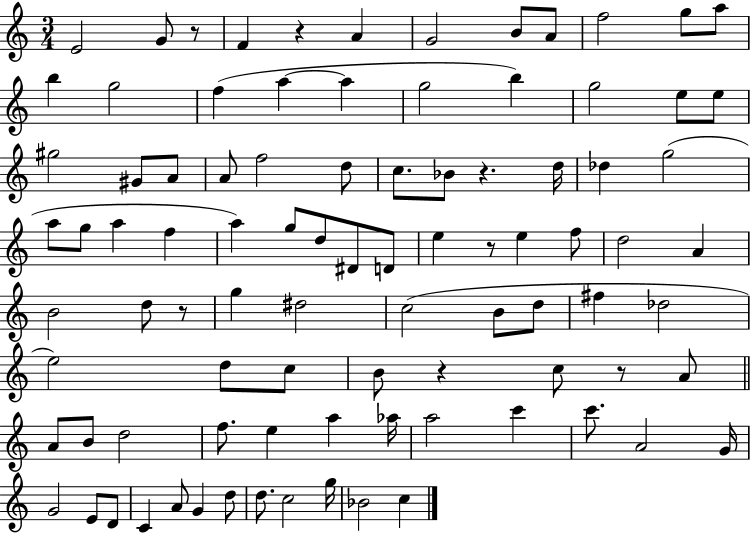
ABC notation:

X:1
T:
M:3/4
L:1/8
K:C
E4 G z | F2 z2 A2 | G4 B A | f4 g a |
b2 g4 | (f2 a2- a2 | g4 b2) | g4 e e |
^g4 ^G A | A f4 d | c3/2 _B z3 d/2 | _d2 (g4 |
a g a2 f2 | a2) g d ^D =D | e2 z e2 f | d4 A2 |
B4 d z | g2 ^d4 | (c4 B d | ^f2 _d4 |
e4) d c | B z2 c z A ||
K:C
A B d4 | f3/2 e2 a2 _a/2 | a4 c'2 | c'3/2 A4 G/2 |
G4 E D | C2 A G2 d | d3/2 c4 g/2 | _B4 c2 |]